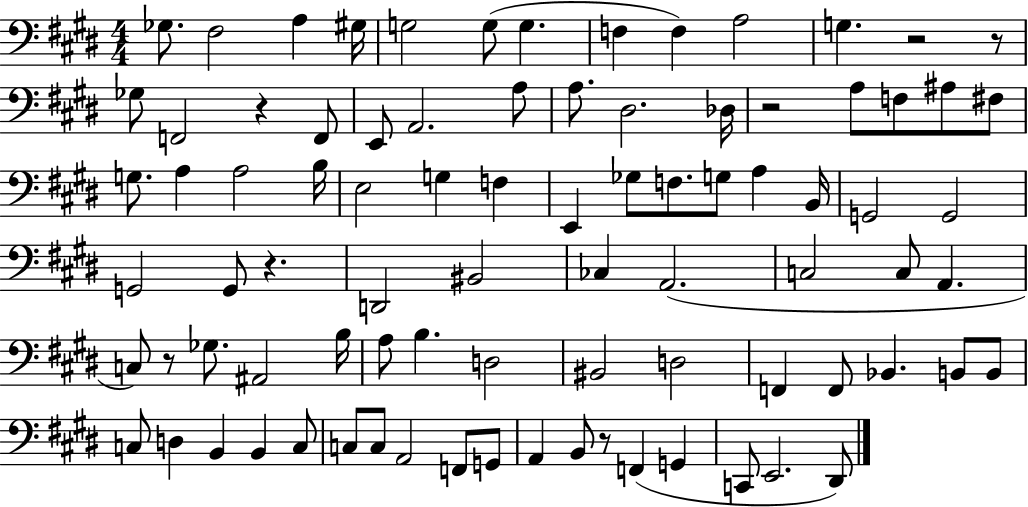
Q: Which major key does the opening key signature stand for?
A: E major